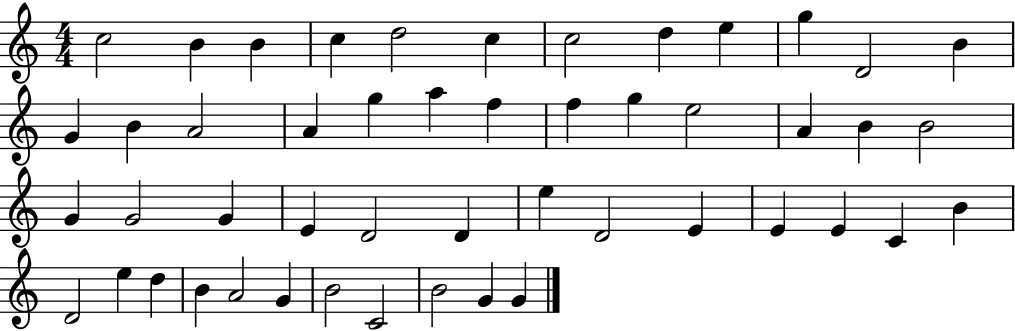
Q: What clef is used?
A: treble